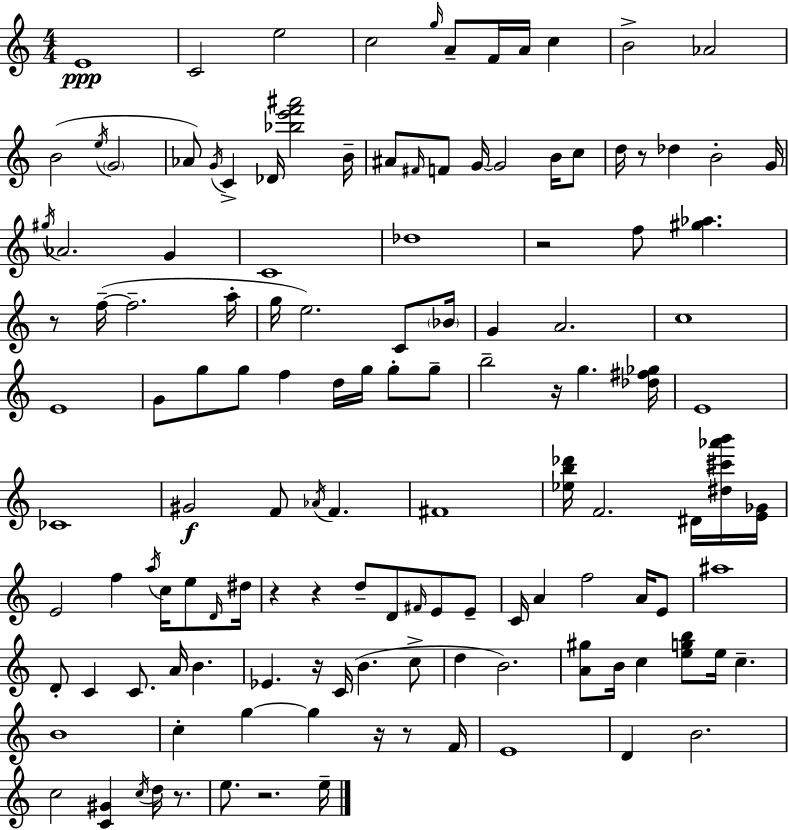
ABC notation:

X:1
T:
M:4/4
L:1/8
K:Am
!ppp!E8 | C4 e4 | c4 {g/2} !tenuto!A F/2 A/2 c2 | !accent!B4 _A4 |
(B4 {/e/2} G4 | _A) {/G/2} !accent!C2 _D/2 [_be'f'^a']4 !tenuto!=B/2 | ^A {^F/2} =F G/2- G4 B/2 c | d/2 z _d2 .B4 G/2 |
{/^g/2} _A6 =G2 | C8 | _d8 | z4 f [^g_a]3 |
z (!tenuto!f/2- !tenuto!f6 .a/2 | g/2 e6) C _B/2 | G2 A6 | c8 |
E8 | G g g f2 d/2 g/2 .g !tenuto!g | !tenuto!b4 z/2 g3 [_d^f_g]/2 | E8 |
_C8 | !f!^G4 F {/_A/2} F3 | ^F8 | [_eb_d']/2 F6 ^D/2 [^d^c'_a'b']/2 [=E_G]/2 |
E4 f2 {/a/2} c/2 e {D/2} ^d/2 | z2 z2 !tenuto!d D {^F/2} E !tenuto!E | C/2 A2 f4 A/2 E | ^a8 |
.D C2 C3/2 A/2 B3 | _E3 z/2 (C/2 B3 !accent!c | d2 B6) | [A^g] B/2 c2 [e=gb] e/2 !tenuto!c3 |
B8 | .c2 g2- g2 z/2 z F/2 | E8 | D2 B6 |
c4 [C^G]2 {/c/2} d/2 z3/2 | e3/2 z6 !tenuto!e/2 |]